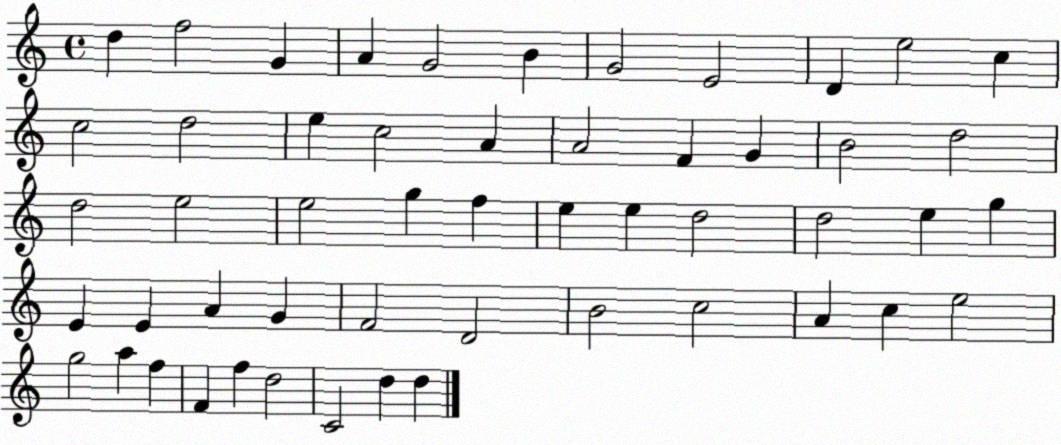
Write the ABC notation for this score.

X:1
T:
M:C
L:1/8
K:C
d2 f4 G2 | A2 G4 B2 | G4 E4 | D2 e4 c2 |
c4 d4 | e2 c4 A2 | A4 F2 G2 | B4 d4 |
d4 e4 | e4 g2 f2 | e2 e2 d4 | d4 e2 g2 |
E2 E2 A2 G2 | F4 D4 | B4 c4 | A2 c2 e4 |
g4 a2 f2 | F2 f2 d4 | C4 d2 d2 |]